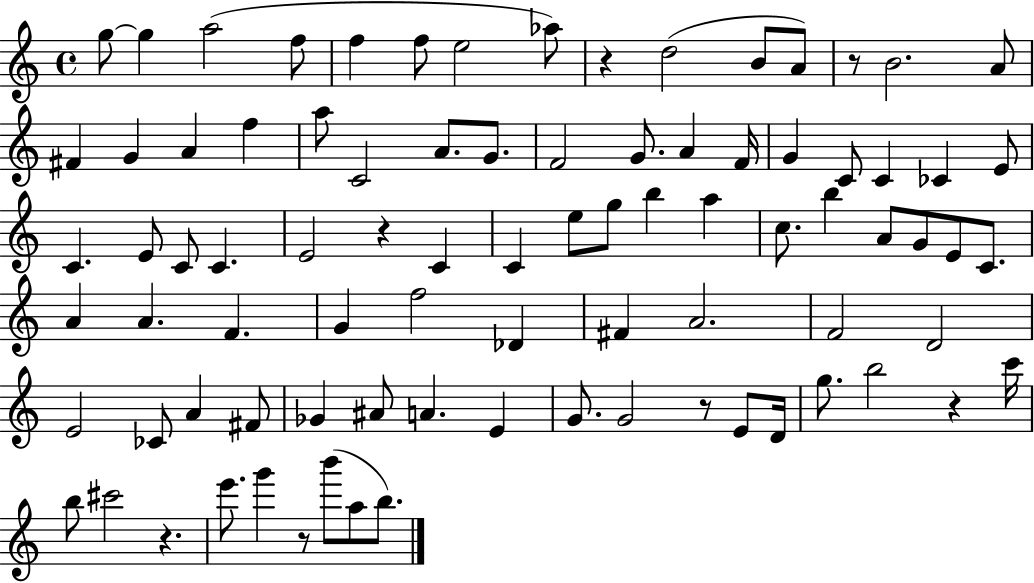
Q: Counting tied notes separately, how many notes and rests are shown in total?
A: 86